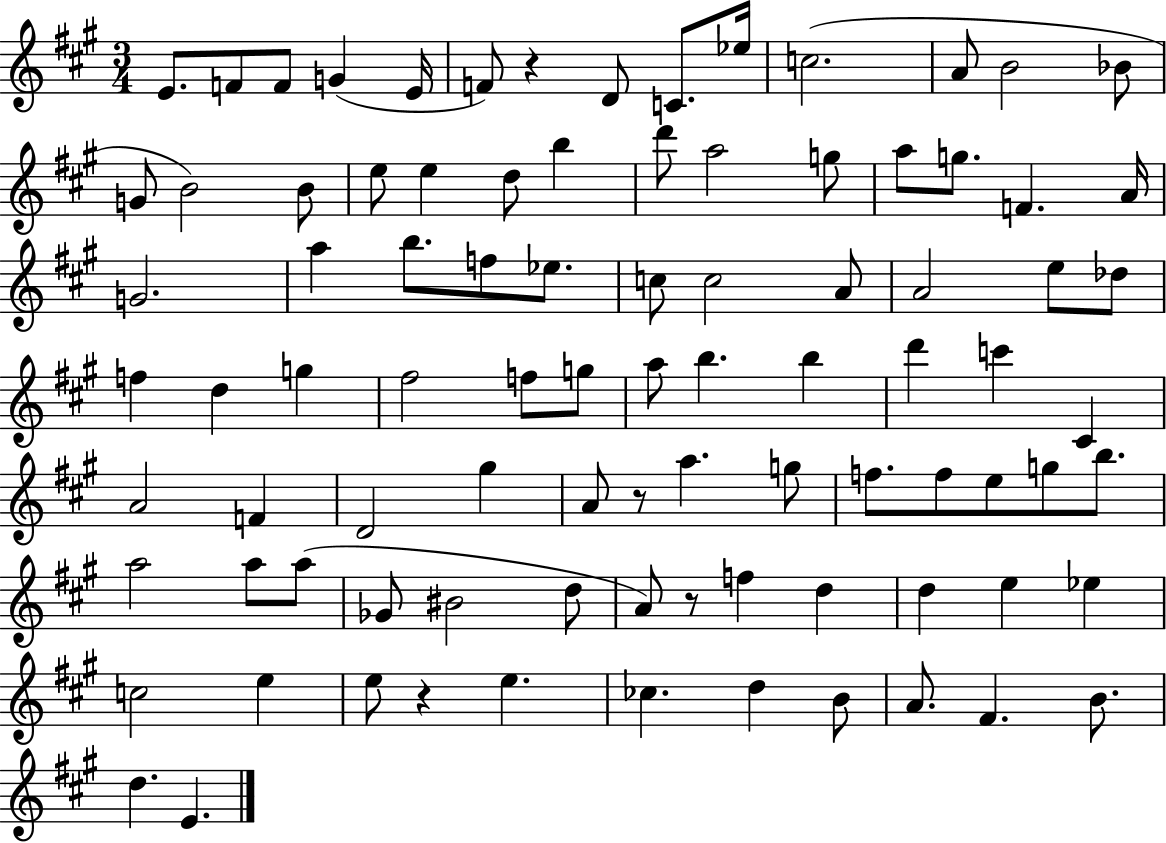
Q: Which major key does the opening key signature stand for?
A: A major